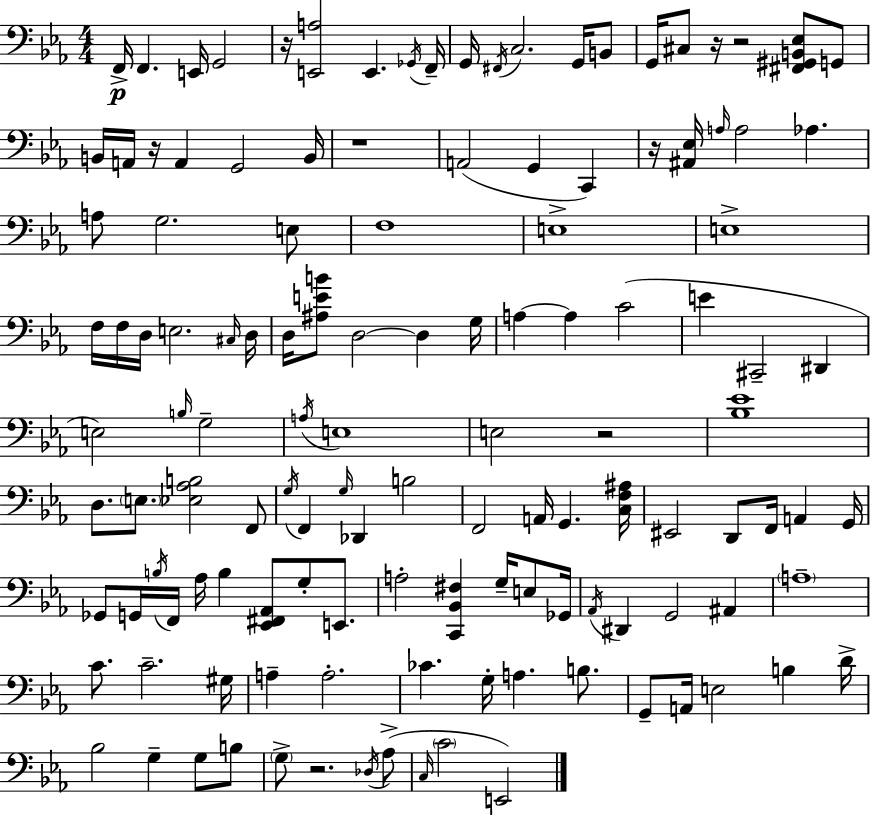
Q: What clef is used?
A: bass